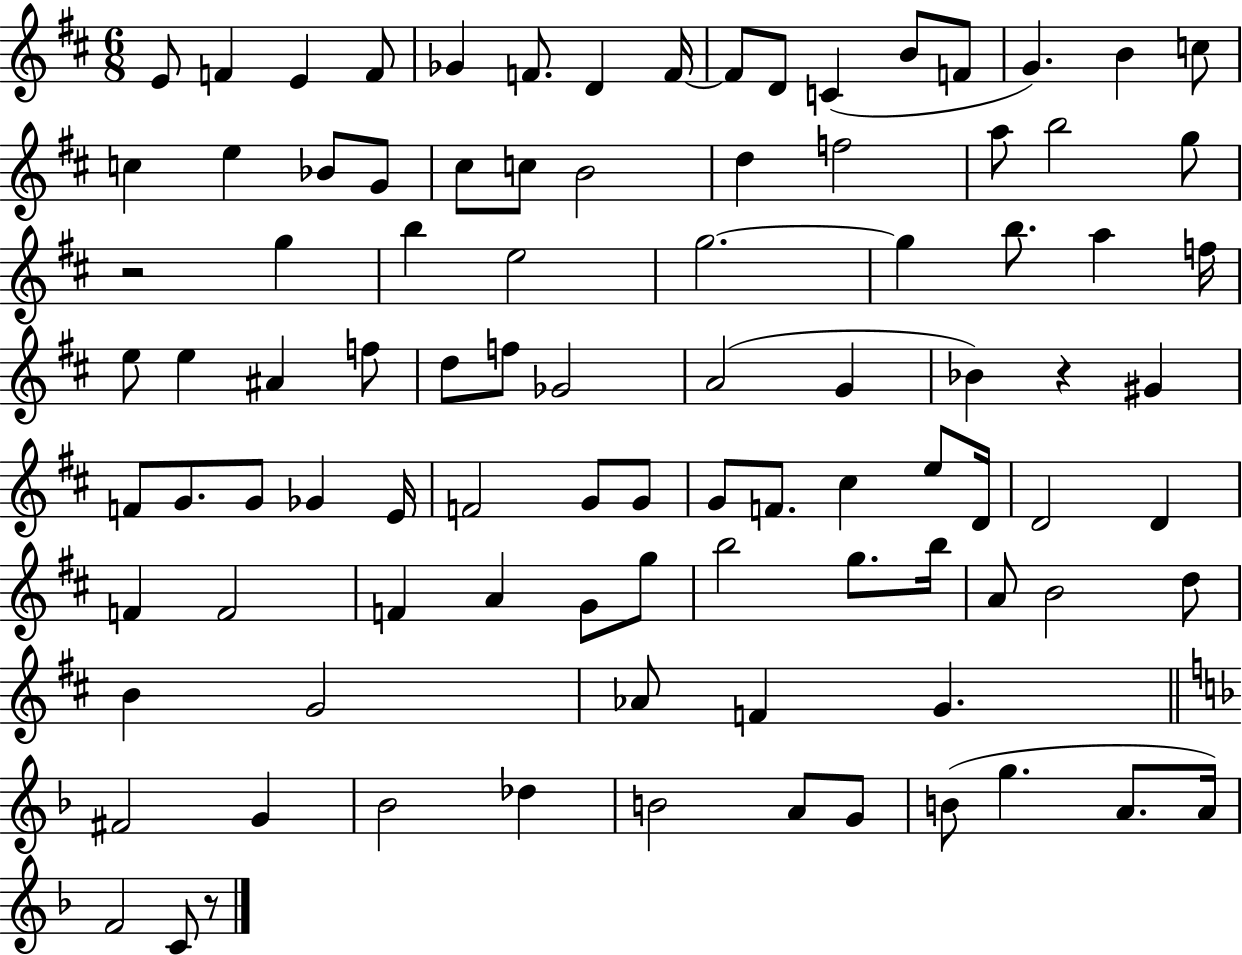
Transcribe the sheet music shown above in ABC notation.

X:1
T:
M:6/8
L:1/8
K:D
E =F2 E2 =F | _G2 =F3/2 D2 =F/2- | =F D (=C2 B =F | G3) B2 =c |
=c2 e2 _B G | c =c B4 | d2 =f4 | a b4 g |
z4 g2 | b2 e4 | g6- | g2 b3/2 a2 =f/2 |
e e2 ^A2 =f | d =f _G4 | (A4 G2 | _B2) z2 ^G2 |
=F G3/2 G _G2 E/2 | =F4 G G | G =F3/2 c2 e D/2 | D4 D2 |
=F2 =F4 | =F2 A2 G g | b4 g3/2 b/2 | A B4 d |
B2 G4 | _A =F2 G3 ||
K:Dm
^F4 G2 | B4 _d2 | =B4 A G | (=B g3 A3/2 A/2) |
F4 C z |]